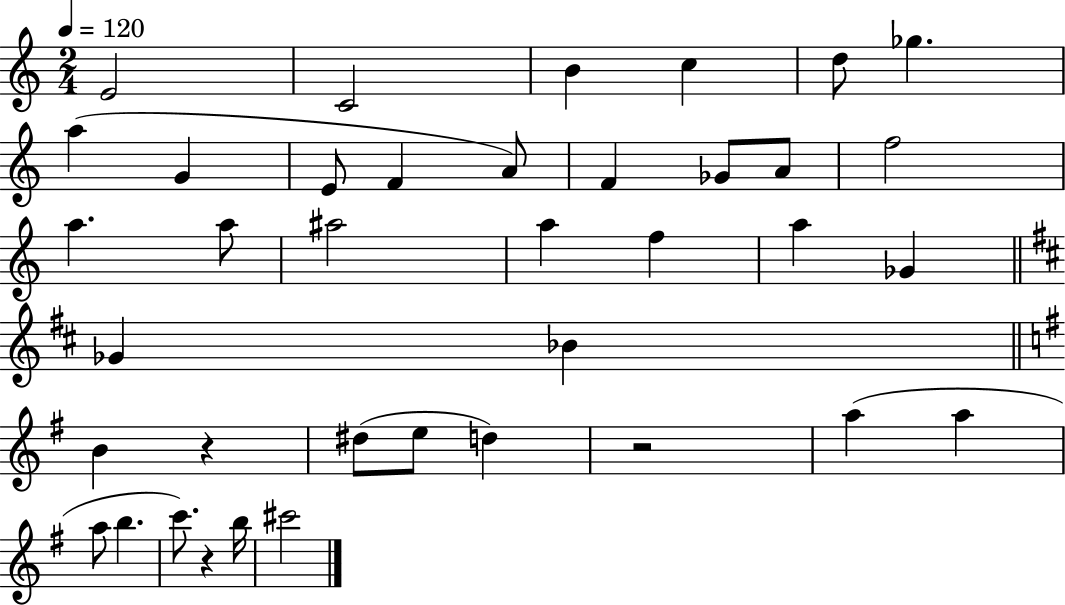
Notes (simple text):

E4/h C4/h B4/q C5/q D5/e Gb5/q. A5/q G4/q E4/e F4/q A4/e F4/q Gb4/e A4/e F5/h A5/q. A5/e A#5/h A5/q F5/q A5/q Gb4/q Gb4/q Bb4/q B4/q R/q D#5/e E5/e D5/q R/h A5/q A5/q A5/e B5/q. C6/e. R/q B5/s C#6/h